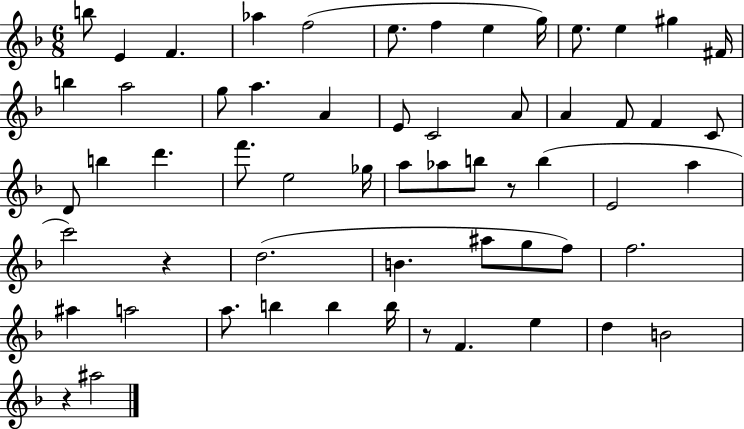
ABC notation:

X:1
T:
M:6/8
L:1/8
K:F
=b E2 F3 | _a2 (f4 | e3/2 f2 e2 g/2) | e3/2 e2 ^g2 ^F/2 |
=b2 a4 | g a3 A2 | E C4 A | A2 F F2 C |
D =b2 d'3 | f'3/2 e4 _g/2 | a _a =b z (=b2 | E4 a2 |
c'4) z2 | (d6 | =B3 ^a g f) | f6 |
^a2 =a4 | a3/2 =b2 =b2 =b/2 | z F3 e2 | d2 =B4 |
z2 ^a4 |]